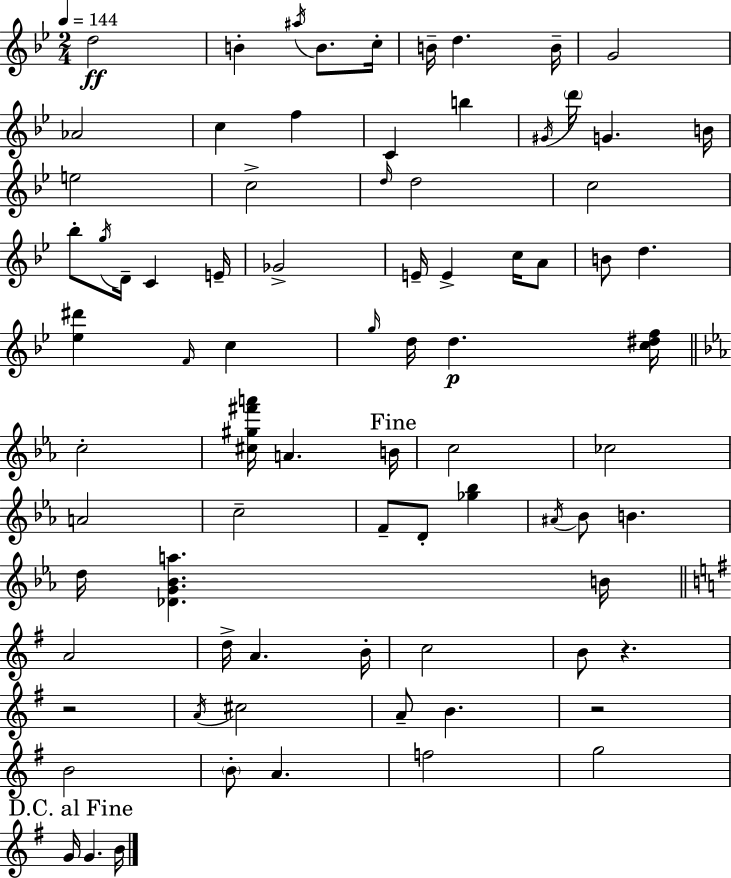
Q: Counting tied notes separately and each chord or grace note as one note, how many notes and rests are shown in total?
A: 80